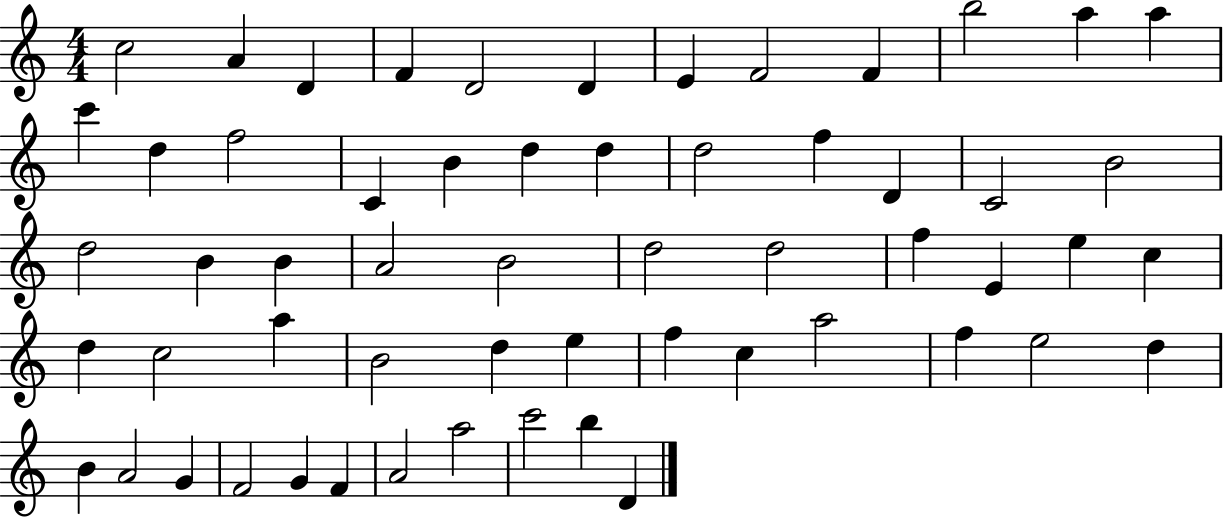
X:1
T:
M:4/4
L:1/8
K:C
c4 A2 D2 | F2 D4 D2 | E2 F4 F2 | b4 a2 a2 |
c'2 d2 f4 | C2 B2 d2 d2 | d4 f2 D2 | C4 B4 |
d4 B2 B2 | A4 B4 | d4 d4 | f2 E2 e2 c2 |
d2 c4 a2 | B4 d2 e2 | f2 c2 a4 | f2 e4 d2 |
B2 A4 G2 | F4 G2 F2 | A4 a4 | c'4 b2 D2 |]